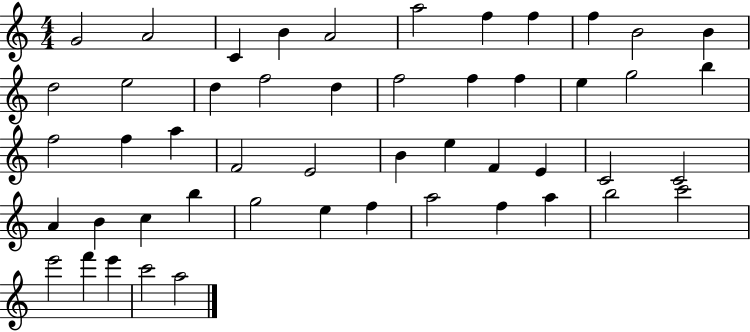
G4/h A4/h C4/q B4/q A4/h A5/h F5/q F5/q F5/q B4/h B4/q D5/h E5/h D5/q F5/h D5/q F5/h F5/q F5/q E5/q G5/h B5/q F5/h F5/q A5/q F4/h E4/h B4/q E5/q F4/q E4/q C4/h C4/h A4/q B4/q C5/q B5/q G5/h E5/q F5/q A5/h F5/q A5/q B5/h C6/h E6/h F6/q E6/q C6/h A5/h